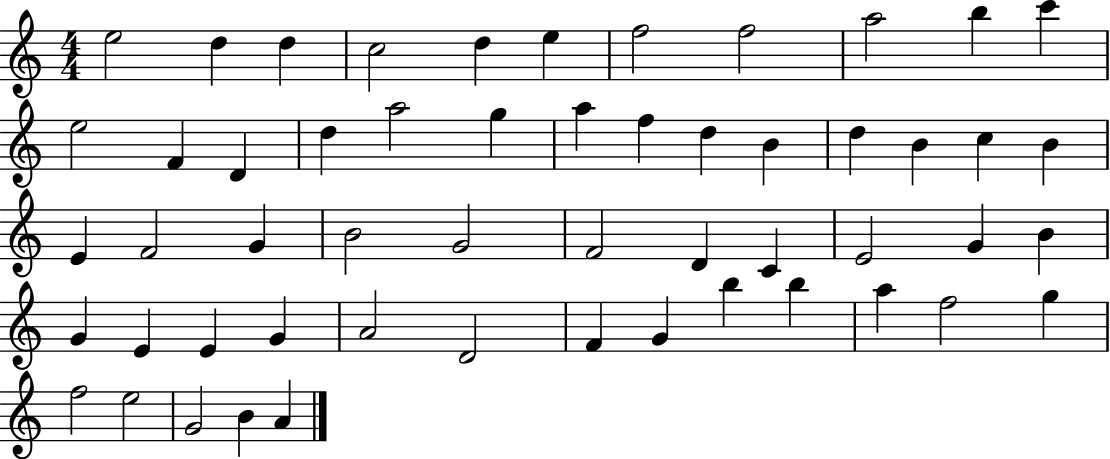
X:1
T:
M:4/4
L:1/8
K:C
e4 d2 d2 | c4 d2 e2 | f4 f4 | a4 b2 c'2 |
e4 F2 D2 | d2 a4 g2 | a2 f2 d2 B2 | d2 B2 c2 B2 |
E2 F4 G2 | B4 G4 | F4 D2 C2 | E4 G2 B2 |
G2 E2 E2 G2 | A4 D4 | F2 G2 b2 b2 | a2 f4 g2 |
f4 e4 | G4 B2 A2 |]